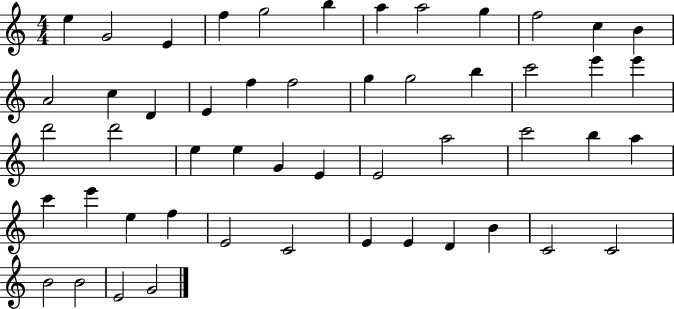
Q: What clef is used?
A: treble